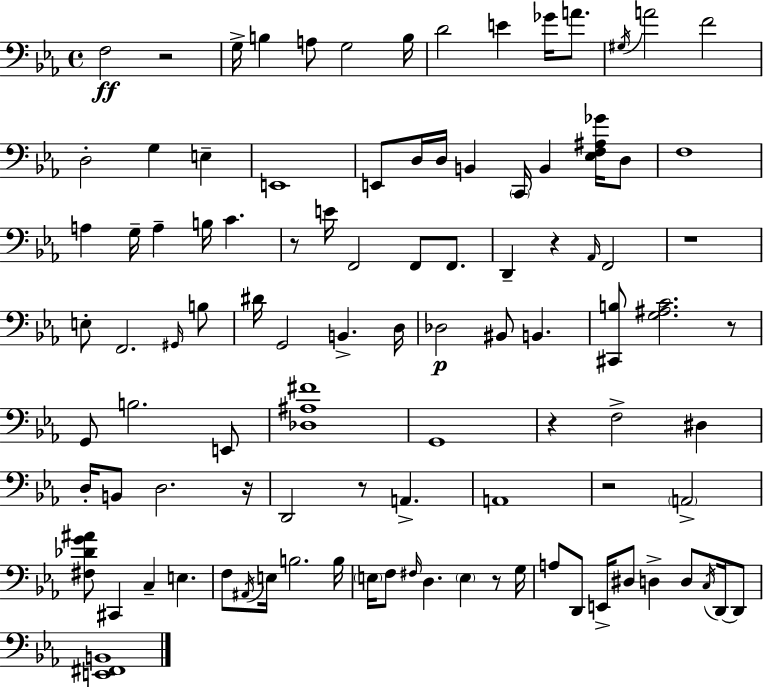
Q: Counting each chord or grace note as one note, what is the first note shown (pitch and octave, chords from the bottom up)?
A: F3